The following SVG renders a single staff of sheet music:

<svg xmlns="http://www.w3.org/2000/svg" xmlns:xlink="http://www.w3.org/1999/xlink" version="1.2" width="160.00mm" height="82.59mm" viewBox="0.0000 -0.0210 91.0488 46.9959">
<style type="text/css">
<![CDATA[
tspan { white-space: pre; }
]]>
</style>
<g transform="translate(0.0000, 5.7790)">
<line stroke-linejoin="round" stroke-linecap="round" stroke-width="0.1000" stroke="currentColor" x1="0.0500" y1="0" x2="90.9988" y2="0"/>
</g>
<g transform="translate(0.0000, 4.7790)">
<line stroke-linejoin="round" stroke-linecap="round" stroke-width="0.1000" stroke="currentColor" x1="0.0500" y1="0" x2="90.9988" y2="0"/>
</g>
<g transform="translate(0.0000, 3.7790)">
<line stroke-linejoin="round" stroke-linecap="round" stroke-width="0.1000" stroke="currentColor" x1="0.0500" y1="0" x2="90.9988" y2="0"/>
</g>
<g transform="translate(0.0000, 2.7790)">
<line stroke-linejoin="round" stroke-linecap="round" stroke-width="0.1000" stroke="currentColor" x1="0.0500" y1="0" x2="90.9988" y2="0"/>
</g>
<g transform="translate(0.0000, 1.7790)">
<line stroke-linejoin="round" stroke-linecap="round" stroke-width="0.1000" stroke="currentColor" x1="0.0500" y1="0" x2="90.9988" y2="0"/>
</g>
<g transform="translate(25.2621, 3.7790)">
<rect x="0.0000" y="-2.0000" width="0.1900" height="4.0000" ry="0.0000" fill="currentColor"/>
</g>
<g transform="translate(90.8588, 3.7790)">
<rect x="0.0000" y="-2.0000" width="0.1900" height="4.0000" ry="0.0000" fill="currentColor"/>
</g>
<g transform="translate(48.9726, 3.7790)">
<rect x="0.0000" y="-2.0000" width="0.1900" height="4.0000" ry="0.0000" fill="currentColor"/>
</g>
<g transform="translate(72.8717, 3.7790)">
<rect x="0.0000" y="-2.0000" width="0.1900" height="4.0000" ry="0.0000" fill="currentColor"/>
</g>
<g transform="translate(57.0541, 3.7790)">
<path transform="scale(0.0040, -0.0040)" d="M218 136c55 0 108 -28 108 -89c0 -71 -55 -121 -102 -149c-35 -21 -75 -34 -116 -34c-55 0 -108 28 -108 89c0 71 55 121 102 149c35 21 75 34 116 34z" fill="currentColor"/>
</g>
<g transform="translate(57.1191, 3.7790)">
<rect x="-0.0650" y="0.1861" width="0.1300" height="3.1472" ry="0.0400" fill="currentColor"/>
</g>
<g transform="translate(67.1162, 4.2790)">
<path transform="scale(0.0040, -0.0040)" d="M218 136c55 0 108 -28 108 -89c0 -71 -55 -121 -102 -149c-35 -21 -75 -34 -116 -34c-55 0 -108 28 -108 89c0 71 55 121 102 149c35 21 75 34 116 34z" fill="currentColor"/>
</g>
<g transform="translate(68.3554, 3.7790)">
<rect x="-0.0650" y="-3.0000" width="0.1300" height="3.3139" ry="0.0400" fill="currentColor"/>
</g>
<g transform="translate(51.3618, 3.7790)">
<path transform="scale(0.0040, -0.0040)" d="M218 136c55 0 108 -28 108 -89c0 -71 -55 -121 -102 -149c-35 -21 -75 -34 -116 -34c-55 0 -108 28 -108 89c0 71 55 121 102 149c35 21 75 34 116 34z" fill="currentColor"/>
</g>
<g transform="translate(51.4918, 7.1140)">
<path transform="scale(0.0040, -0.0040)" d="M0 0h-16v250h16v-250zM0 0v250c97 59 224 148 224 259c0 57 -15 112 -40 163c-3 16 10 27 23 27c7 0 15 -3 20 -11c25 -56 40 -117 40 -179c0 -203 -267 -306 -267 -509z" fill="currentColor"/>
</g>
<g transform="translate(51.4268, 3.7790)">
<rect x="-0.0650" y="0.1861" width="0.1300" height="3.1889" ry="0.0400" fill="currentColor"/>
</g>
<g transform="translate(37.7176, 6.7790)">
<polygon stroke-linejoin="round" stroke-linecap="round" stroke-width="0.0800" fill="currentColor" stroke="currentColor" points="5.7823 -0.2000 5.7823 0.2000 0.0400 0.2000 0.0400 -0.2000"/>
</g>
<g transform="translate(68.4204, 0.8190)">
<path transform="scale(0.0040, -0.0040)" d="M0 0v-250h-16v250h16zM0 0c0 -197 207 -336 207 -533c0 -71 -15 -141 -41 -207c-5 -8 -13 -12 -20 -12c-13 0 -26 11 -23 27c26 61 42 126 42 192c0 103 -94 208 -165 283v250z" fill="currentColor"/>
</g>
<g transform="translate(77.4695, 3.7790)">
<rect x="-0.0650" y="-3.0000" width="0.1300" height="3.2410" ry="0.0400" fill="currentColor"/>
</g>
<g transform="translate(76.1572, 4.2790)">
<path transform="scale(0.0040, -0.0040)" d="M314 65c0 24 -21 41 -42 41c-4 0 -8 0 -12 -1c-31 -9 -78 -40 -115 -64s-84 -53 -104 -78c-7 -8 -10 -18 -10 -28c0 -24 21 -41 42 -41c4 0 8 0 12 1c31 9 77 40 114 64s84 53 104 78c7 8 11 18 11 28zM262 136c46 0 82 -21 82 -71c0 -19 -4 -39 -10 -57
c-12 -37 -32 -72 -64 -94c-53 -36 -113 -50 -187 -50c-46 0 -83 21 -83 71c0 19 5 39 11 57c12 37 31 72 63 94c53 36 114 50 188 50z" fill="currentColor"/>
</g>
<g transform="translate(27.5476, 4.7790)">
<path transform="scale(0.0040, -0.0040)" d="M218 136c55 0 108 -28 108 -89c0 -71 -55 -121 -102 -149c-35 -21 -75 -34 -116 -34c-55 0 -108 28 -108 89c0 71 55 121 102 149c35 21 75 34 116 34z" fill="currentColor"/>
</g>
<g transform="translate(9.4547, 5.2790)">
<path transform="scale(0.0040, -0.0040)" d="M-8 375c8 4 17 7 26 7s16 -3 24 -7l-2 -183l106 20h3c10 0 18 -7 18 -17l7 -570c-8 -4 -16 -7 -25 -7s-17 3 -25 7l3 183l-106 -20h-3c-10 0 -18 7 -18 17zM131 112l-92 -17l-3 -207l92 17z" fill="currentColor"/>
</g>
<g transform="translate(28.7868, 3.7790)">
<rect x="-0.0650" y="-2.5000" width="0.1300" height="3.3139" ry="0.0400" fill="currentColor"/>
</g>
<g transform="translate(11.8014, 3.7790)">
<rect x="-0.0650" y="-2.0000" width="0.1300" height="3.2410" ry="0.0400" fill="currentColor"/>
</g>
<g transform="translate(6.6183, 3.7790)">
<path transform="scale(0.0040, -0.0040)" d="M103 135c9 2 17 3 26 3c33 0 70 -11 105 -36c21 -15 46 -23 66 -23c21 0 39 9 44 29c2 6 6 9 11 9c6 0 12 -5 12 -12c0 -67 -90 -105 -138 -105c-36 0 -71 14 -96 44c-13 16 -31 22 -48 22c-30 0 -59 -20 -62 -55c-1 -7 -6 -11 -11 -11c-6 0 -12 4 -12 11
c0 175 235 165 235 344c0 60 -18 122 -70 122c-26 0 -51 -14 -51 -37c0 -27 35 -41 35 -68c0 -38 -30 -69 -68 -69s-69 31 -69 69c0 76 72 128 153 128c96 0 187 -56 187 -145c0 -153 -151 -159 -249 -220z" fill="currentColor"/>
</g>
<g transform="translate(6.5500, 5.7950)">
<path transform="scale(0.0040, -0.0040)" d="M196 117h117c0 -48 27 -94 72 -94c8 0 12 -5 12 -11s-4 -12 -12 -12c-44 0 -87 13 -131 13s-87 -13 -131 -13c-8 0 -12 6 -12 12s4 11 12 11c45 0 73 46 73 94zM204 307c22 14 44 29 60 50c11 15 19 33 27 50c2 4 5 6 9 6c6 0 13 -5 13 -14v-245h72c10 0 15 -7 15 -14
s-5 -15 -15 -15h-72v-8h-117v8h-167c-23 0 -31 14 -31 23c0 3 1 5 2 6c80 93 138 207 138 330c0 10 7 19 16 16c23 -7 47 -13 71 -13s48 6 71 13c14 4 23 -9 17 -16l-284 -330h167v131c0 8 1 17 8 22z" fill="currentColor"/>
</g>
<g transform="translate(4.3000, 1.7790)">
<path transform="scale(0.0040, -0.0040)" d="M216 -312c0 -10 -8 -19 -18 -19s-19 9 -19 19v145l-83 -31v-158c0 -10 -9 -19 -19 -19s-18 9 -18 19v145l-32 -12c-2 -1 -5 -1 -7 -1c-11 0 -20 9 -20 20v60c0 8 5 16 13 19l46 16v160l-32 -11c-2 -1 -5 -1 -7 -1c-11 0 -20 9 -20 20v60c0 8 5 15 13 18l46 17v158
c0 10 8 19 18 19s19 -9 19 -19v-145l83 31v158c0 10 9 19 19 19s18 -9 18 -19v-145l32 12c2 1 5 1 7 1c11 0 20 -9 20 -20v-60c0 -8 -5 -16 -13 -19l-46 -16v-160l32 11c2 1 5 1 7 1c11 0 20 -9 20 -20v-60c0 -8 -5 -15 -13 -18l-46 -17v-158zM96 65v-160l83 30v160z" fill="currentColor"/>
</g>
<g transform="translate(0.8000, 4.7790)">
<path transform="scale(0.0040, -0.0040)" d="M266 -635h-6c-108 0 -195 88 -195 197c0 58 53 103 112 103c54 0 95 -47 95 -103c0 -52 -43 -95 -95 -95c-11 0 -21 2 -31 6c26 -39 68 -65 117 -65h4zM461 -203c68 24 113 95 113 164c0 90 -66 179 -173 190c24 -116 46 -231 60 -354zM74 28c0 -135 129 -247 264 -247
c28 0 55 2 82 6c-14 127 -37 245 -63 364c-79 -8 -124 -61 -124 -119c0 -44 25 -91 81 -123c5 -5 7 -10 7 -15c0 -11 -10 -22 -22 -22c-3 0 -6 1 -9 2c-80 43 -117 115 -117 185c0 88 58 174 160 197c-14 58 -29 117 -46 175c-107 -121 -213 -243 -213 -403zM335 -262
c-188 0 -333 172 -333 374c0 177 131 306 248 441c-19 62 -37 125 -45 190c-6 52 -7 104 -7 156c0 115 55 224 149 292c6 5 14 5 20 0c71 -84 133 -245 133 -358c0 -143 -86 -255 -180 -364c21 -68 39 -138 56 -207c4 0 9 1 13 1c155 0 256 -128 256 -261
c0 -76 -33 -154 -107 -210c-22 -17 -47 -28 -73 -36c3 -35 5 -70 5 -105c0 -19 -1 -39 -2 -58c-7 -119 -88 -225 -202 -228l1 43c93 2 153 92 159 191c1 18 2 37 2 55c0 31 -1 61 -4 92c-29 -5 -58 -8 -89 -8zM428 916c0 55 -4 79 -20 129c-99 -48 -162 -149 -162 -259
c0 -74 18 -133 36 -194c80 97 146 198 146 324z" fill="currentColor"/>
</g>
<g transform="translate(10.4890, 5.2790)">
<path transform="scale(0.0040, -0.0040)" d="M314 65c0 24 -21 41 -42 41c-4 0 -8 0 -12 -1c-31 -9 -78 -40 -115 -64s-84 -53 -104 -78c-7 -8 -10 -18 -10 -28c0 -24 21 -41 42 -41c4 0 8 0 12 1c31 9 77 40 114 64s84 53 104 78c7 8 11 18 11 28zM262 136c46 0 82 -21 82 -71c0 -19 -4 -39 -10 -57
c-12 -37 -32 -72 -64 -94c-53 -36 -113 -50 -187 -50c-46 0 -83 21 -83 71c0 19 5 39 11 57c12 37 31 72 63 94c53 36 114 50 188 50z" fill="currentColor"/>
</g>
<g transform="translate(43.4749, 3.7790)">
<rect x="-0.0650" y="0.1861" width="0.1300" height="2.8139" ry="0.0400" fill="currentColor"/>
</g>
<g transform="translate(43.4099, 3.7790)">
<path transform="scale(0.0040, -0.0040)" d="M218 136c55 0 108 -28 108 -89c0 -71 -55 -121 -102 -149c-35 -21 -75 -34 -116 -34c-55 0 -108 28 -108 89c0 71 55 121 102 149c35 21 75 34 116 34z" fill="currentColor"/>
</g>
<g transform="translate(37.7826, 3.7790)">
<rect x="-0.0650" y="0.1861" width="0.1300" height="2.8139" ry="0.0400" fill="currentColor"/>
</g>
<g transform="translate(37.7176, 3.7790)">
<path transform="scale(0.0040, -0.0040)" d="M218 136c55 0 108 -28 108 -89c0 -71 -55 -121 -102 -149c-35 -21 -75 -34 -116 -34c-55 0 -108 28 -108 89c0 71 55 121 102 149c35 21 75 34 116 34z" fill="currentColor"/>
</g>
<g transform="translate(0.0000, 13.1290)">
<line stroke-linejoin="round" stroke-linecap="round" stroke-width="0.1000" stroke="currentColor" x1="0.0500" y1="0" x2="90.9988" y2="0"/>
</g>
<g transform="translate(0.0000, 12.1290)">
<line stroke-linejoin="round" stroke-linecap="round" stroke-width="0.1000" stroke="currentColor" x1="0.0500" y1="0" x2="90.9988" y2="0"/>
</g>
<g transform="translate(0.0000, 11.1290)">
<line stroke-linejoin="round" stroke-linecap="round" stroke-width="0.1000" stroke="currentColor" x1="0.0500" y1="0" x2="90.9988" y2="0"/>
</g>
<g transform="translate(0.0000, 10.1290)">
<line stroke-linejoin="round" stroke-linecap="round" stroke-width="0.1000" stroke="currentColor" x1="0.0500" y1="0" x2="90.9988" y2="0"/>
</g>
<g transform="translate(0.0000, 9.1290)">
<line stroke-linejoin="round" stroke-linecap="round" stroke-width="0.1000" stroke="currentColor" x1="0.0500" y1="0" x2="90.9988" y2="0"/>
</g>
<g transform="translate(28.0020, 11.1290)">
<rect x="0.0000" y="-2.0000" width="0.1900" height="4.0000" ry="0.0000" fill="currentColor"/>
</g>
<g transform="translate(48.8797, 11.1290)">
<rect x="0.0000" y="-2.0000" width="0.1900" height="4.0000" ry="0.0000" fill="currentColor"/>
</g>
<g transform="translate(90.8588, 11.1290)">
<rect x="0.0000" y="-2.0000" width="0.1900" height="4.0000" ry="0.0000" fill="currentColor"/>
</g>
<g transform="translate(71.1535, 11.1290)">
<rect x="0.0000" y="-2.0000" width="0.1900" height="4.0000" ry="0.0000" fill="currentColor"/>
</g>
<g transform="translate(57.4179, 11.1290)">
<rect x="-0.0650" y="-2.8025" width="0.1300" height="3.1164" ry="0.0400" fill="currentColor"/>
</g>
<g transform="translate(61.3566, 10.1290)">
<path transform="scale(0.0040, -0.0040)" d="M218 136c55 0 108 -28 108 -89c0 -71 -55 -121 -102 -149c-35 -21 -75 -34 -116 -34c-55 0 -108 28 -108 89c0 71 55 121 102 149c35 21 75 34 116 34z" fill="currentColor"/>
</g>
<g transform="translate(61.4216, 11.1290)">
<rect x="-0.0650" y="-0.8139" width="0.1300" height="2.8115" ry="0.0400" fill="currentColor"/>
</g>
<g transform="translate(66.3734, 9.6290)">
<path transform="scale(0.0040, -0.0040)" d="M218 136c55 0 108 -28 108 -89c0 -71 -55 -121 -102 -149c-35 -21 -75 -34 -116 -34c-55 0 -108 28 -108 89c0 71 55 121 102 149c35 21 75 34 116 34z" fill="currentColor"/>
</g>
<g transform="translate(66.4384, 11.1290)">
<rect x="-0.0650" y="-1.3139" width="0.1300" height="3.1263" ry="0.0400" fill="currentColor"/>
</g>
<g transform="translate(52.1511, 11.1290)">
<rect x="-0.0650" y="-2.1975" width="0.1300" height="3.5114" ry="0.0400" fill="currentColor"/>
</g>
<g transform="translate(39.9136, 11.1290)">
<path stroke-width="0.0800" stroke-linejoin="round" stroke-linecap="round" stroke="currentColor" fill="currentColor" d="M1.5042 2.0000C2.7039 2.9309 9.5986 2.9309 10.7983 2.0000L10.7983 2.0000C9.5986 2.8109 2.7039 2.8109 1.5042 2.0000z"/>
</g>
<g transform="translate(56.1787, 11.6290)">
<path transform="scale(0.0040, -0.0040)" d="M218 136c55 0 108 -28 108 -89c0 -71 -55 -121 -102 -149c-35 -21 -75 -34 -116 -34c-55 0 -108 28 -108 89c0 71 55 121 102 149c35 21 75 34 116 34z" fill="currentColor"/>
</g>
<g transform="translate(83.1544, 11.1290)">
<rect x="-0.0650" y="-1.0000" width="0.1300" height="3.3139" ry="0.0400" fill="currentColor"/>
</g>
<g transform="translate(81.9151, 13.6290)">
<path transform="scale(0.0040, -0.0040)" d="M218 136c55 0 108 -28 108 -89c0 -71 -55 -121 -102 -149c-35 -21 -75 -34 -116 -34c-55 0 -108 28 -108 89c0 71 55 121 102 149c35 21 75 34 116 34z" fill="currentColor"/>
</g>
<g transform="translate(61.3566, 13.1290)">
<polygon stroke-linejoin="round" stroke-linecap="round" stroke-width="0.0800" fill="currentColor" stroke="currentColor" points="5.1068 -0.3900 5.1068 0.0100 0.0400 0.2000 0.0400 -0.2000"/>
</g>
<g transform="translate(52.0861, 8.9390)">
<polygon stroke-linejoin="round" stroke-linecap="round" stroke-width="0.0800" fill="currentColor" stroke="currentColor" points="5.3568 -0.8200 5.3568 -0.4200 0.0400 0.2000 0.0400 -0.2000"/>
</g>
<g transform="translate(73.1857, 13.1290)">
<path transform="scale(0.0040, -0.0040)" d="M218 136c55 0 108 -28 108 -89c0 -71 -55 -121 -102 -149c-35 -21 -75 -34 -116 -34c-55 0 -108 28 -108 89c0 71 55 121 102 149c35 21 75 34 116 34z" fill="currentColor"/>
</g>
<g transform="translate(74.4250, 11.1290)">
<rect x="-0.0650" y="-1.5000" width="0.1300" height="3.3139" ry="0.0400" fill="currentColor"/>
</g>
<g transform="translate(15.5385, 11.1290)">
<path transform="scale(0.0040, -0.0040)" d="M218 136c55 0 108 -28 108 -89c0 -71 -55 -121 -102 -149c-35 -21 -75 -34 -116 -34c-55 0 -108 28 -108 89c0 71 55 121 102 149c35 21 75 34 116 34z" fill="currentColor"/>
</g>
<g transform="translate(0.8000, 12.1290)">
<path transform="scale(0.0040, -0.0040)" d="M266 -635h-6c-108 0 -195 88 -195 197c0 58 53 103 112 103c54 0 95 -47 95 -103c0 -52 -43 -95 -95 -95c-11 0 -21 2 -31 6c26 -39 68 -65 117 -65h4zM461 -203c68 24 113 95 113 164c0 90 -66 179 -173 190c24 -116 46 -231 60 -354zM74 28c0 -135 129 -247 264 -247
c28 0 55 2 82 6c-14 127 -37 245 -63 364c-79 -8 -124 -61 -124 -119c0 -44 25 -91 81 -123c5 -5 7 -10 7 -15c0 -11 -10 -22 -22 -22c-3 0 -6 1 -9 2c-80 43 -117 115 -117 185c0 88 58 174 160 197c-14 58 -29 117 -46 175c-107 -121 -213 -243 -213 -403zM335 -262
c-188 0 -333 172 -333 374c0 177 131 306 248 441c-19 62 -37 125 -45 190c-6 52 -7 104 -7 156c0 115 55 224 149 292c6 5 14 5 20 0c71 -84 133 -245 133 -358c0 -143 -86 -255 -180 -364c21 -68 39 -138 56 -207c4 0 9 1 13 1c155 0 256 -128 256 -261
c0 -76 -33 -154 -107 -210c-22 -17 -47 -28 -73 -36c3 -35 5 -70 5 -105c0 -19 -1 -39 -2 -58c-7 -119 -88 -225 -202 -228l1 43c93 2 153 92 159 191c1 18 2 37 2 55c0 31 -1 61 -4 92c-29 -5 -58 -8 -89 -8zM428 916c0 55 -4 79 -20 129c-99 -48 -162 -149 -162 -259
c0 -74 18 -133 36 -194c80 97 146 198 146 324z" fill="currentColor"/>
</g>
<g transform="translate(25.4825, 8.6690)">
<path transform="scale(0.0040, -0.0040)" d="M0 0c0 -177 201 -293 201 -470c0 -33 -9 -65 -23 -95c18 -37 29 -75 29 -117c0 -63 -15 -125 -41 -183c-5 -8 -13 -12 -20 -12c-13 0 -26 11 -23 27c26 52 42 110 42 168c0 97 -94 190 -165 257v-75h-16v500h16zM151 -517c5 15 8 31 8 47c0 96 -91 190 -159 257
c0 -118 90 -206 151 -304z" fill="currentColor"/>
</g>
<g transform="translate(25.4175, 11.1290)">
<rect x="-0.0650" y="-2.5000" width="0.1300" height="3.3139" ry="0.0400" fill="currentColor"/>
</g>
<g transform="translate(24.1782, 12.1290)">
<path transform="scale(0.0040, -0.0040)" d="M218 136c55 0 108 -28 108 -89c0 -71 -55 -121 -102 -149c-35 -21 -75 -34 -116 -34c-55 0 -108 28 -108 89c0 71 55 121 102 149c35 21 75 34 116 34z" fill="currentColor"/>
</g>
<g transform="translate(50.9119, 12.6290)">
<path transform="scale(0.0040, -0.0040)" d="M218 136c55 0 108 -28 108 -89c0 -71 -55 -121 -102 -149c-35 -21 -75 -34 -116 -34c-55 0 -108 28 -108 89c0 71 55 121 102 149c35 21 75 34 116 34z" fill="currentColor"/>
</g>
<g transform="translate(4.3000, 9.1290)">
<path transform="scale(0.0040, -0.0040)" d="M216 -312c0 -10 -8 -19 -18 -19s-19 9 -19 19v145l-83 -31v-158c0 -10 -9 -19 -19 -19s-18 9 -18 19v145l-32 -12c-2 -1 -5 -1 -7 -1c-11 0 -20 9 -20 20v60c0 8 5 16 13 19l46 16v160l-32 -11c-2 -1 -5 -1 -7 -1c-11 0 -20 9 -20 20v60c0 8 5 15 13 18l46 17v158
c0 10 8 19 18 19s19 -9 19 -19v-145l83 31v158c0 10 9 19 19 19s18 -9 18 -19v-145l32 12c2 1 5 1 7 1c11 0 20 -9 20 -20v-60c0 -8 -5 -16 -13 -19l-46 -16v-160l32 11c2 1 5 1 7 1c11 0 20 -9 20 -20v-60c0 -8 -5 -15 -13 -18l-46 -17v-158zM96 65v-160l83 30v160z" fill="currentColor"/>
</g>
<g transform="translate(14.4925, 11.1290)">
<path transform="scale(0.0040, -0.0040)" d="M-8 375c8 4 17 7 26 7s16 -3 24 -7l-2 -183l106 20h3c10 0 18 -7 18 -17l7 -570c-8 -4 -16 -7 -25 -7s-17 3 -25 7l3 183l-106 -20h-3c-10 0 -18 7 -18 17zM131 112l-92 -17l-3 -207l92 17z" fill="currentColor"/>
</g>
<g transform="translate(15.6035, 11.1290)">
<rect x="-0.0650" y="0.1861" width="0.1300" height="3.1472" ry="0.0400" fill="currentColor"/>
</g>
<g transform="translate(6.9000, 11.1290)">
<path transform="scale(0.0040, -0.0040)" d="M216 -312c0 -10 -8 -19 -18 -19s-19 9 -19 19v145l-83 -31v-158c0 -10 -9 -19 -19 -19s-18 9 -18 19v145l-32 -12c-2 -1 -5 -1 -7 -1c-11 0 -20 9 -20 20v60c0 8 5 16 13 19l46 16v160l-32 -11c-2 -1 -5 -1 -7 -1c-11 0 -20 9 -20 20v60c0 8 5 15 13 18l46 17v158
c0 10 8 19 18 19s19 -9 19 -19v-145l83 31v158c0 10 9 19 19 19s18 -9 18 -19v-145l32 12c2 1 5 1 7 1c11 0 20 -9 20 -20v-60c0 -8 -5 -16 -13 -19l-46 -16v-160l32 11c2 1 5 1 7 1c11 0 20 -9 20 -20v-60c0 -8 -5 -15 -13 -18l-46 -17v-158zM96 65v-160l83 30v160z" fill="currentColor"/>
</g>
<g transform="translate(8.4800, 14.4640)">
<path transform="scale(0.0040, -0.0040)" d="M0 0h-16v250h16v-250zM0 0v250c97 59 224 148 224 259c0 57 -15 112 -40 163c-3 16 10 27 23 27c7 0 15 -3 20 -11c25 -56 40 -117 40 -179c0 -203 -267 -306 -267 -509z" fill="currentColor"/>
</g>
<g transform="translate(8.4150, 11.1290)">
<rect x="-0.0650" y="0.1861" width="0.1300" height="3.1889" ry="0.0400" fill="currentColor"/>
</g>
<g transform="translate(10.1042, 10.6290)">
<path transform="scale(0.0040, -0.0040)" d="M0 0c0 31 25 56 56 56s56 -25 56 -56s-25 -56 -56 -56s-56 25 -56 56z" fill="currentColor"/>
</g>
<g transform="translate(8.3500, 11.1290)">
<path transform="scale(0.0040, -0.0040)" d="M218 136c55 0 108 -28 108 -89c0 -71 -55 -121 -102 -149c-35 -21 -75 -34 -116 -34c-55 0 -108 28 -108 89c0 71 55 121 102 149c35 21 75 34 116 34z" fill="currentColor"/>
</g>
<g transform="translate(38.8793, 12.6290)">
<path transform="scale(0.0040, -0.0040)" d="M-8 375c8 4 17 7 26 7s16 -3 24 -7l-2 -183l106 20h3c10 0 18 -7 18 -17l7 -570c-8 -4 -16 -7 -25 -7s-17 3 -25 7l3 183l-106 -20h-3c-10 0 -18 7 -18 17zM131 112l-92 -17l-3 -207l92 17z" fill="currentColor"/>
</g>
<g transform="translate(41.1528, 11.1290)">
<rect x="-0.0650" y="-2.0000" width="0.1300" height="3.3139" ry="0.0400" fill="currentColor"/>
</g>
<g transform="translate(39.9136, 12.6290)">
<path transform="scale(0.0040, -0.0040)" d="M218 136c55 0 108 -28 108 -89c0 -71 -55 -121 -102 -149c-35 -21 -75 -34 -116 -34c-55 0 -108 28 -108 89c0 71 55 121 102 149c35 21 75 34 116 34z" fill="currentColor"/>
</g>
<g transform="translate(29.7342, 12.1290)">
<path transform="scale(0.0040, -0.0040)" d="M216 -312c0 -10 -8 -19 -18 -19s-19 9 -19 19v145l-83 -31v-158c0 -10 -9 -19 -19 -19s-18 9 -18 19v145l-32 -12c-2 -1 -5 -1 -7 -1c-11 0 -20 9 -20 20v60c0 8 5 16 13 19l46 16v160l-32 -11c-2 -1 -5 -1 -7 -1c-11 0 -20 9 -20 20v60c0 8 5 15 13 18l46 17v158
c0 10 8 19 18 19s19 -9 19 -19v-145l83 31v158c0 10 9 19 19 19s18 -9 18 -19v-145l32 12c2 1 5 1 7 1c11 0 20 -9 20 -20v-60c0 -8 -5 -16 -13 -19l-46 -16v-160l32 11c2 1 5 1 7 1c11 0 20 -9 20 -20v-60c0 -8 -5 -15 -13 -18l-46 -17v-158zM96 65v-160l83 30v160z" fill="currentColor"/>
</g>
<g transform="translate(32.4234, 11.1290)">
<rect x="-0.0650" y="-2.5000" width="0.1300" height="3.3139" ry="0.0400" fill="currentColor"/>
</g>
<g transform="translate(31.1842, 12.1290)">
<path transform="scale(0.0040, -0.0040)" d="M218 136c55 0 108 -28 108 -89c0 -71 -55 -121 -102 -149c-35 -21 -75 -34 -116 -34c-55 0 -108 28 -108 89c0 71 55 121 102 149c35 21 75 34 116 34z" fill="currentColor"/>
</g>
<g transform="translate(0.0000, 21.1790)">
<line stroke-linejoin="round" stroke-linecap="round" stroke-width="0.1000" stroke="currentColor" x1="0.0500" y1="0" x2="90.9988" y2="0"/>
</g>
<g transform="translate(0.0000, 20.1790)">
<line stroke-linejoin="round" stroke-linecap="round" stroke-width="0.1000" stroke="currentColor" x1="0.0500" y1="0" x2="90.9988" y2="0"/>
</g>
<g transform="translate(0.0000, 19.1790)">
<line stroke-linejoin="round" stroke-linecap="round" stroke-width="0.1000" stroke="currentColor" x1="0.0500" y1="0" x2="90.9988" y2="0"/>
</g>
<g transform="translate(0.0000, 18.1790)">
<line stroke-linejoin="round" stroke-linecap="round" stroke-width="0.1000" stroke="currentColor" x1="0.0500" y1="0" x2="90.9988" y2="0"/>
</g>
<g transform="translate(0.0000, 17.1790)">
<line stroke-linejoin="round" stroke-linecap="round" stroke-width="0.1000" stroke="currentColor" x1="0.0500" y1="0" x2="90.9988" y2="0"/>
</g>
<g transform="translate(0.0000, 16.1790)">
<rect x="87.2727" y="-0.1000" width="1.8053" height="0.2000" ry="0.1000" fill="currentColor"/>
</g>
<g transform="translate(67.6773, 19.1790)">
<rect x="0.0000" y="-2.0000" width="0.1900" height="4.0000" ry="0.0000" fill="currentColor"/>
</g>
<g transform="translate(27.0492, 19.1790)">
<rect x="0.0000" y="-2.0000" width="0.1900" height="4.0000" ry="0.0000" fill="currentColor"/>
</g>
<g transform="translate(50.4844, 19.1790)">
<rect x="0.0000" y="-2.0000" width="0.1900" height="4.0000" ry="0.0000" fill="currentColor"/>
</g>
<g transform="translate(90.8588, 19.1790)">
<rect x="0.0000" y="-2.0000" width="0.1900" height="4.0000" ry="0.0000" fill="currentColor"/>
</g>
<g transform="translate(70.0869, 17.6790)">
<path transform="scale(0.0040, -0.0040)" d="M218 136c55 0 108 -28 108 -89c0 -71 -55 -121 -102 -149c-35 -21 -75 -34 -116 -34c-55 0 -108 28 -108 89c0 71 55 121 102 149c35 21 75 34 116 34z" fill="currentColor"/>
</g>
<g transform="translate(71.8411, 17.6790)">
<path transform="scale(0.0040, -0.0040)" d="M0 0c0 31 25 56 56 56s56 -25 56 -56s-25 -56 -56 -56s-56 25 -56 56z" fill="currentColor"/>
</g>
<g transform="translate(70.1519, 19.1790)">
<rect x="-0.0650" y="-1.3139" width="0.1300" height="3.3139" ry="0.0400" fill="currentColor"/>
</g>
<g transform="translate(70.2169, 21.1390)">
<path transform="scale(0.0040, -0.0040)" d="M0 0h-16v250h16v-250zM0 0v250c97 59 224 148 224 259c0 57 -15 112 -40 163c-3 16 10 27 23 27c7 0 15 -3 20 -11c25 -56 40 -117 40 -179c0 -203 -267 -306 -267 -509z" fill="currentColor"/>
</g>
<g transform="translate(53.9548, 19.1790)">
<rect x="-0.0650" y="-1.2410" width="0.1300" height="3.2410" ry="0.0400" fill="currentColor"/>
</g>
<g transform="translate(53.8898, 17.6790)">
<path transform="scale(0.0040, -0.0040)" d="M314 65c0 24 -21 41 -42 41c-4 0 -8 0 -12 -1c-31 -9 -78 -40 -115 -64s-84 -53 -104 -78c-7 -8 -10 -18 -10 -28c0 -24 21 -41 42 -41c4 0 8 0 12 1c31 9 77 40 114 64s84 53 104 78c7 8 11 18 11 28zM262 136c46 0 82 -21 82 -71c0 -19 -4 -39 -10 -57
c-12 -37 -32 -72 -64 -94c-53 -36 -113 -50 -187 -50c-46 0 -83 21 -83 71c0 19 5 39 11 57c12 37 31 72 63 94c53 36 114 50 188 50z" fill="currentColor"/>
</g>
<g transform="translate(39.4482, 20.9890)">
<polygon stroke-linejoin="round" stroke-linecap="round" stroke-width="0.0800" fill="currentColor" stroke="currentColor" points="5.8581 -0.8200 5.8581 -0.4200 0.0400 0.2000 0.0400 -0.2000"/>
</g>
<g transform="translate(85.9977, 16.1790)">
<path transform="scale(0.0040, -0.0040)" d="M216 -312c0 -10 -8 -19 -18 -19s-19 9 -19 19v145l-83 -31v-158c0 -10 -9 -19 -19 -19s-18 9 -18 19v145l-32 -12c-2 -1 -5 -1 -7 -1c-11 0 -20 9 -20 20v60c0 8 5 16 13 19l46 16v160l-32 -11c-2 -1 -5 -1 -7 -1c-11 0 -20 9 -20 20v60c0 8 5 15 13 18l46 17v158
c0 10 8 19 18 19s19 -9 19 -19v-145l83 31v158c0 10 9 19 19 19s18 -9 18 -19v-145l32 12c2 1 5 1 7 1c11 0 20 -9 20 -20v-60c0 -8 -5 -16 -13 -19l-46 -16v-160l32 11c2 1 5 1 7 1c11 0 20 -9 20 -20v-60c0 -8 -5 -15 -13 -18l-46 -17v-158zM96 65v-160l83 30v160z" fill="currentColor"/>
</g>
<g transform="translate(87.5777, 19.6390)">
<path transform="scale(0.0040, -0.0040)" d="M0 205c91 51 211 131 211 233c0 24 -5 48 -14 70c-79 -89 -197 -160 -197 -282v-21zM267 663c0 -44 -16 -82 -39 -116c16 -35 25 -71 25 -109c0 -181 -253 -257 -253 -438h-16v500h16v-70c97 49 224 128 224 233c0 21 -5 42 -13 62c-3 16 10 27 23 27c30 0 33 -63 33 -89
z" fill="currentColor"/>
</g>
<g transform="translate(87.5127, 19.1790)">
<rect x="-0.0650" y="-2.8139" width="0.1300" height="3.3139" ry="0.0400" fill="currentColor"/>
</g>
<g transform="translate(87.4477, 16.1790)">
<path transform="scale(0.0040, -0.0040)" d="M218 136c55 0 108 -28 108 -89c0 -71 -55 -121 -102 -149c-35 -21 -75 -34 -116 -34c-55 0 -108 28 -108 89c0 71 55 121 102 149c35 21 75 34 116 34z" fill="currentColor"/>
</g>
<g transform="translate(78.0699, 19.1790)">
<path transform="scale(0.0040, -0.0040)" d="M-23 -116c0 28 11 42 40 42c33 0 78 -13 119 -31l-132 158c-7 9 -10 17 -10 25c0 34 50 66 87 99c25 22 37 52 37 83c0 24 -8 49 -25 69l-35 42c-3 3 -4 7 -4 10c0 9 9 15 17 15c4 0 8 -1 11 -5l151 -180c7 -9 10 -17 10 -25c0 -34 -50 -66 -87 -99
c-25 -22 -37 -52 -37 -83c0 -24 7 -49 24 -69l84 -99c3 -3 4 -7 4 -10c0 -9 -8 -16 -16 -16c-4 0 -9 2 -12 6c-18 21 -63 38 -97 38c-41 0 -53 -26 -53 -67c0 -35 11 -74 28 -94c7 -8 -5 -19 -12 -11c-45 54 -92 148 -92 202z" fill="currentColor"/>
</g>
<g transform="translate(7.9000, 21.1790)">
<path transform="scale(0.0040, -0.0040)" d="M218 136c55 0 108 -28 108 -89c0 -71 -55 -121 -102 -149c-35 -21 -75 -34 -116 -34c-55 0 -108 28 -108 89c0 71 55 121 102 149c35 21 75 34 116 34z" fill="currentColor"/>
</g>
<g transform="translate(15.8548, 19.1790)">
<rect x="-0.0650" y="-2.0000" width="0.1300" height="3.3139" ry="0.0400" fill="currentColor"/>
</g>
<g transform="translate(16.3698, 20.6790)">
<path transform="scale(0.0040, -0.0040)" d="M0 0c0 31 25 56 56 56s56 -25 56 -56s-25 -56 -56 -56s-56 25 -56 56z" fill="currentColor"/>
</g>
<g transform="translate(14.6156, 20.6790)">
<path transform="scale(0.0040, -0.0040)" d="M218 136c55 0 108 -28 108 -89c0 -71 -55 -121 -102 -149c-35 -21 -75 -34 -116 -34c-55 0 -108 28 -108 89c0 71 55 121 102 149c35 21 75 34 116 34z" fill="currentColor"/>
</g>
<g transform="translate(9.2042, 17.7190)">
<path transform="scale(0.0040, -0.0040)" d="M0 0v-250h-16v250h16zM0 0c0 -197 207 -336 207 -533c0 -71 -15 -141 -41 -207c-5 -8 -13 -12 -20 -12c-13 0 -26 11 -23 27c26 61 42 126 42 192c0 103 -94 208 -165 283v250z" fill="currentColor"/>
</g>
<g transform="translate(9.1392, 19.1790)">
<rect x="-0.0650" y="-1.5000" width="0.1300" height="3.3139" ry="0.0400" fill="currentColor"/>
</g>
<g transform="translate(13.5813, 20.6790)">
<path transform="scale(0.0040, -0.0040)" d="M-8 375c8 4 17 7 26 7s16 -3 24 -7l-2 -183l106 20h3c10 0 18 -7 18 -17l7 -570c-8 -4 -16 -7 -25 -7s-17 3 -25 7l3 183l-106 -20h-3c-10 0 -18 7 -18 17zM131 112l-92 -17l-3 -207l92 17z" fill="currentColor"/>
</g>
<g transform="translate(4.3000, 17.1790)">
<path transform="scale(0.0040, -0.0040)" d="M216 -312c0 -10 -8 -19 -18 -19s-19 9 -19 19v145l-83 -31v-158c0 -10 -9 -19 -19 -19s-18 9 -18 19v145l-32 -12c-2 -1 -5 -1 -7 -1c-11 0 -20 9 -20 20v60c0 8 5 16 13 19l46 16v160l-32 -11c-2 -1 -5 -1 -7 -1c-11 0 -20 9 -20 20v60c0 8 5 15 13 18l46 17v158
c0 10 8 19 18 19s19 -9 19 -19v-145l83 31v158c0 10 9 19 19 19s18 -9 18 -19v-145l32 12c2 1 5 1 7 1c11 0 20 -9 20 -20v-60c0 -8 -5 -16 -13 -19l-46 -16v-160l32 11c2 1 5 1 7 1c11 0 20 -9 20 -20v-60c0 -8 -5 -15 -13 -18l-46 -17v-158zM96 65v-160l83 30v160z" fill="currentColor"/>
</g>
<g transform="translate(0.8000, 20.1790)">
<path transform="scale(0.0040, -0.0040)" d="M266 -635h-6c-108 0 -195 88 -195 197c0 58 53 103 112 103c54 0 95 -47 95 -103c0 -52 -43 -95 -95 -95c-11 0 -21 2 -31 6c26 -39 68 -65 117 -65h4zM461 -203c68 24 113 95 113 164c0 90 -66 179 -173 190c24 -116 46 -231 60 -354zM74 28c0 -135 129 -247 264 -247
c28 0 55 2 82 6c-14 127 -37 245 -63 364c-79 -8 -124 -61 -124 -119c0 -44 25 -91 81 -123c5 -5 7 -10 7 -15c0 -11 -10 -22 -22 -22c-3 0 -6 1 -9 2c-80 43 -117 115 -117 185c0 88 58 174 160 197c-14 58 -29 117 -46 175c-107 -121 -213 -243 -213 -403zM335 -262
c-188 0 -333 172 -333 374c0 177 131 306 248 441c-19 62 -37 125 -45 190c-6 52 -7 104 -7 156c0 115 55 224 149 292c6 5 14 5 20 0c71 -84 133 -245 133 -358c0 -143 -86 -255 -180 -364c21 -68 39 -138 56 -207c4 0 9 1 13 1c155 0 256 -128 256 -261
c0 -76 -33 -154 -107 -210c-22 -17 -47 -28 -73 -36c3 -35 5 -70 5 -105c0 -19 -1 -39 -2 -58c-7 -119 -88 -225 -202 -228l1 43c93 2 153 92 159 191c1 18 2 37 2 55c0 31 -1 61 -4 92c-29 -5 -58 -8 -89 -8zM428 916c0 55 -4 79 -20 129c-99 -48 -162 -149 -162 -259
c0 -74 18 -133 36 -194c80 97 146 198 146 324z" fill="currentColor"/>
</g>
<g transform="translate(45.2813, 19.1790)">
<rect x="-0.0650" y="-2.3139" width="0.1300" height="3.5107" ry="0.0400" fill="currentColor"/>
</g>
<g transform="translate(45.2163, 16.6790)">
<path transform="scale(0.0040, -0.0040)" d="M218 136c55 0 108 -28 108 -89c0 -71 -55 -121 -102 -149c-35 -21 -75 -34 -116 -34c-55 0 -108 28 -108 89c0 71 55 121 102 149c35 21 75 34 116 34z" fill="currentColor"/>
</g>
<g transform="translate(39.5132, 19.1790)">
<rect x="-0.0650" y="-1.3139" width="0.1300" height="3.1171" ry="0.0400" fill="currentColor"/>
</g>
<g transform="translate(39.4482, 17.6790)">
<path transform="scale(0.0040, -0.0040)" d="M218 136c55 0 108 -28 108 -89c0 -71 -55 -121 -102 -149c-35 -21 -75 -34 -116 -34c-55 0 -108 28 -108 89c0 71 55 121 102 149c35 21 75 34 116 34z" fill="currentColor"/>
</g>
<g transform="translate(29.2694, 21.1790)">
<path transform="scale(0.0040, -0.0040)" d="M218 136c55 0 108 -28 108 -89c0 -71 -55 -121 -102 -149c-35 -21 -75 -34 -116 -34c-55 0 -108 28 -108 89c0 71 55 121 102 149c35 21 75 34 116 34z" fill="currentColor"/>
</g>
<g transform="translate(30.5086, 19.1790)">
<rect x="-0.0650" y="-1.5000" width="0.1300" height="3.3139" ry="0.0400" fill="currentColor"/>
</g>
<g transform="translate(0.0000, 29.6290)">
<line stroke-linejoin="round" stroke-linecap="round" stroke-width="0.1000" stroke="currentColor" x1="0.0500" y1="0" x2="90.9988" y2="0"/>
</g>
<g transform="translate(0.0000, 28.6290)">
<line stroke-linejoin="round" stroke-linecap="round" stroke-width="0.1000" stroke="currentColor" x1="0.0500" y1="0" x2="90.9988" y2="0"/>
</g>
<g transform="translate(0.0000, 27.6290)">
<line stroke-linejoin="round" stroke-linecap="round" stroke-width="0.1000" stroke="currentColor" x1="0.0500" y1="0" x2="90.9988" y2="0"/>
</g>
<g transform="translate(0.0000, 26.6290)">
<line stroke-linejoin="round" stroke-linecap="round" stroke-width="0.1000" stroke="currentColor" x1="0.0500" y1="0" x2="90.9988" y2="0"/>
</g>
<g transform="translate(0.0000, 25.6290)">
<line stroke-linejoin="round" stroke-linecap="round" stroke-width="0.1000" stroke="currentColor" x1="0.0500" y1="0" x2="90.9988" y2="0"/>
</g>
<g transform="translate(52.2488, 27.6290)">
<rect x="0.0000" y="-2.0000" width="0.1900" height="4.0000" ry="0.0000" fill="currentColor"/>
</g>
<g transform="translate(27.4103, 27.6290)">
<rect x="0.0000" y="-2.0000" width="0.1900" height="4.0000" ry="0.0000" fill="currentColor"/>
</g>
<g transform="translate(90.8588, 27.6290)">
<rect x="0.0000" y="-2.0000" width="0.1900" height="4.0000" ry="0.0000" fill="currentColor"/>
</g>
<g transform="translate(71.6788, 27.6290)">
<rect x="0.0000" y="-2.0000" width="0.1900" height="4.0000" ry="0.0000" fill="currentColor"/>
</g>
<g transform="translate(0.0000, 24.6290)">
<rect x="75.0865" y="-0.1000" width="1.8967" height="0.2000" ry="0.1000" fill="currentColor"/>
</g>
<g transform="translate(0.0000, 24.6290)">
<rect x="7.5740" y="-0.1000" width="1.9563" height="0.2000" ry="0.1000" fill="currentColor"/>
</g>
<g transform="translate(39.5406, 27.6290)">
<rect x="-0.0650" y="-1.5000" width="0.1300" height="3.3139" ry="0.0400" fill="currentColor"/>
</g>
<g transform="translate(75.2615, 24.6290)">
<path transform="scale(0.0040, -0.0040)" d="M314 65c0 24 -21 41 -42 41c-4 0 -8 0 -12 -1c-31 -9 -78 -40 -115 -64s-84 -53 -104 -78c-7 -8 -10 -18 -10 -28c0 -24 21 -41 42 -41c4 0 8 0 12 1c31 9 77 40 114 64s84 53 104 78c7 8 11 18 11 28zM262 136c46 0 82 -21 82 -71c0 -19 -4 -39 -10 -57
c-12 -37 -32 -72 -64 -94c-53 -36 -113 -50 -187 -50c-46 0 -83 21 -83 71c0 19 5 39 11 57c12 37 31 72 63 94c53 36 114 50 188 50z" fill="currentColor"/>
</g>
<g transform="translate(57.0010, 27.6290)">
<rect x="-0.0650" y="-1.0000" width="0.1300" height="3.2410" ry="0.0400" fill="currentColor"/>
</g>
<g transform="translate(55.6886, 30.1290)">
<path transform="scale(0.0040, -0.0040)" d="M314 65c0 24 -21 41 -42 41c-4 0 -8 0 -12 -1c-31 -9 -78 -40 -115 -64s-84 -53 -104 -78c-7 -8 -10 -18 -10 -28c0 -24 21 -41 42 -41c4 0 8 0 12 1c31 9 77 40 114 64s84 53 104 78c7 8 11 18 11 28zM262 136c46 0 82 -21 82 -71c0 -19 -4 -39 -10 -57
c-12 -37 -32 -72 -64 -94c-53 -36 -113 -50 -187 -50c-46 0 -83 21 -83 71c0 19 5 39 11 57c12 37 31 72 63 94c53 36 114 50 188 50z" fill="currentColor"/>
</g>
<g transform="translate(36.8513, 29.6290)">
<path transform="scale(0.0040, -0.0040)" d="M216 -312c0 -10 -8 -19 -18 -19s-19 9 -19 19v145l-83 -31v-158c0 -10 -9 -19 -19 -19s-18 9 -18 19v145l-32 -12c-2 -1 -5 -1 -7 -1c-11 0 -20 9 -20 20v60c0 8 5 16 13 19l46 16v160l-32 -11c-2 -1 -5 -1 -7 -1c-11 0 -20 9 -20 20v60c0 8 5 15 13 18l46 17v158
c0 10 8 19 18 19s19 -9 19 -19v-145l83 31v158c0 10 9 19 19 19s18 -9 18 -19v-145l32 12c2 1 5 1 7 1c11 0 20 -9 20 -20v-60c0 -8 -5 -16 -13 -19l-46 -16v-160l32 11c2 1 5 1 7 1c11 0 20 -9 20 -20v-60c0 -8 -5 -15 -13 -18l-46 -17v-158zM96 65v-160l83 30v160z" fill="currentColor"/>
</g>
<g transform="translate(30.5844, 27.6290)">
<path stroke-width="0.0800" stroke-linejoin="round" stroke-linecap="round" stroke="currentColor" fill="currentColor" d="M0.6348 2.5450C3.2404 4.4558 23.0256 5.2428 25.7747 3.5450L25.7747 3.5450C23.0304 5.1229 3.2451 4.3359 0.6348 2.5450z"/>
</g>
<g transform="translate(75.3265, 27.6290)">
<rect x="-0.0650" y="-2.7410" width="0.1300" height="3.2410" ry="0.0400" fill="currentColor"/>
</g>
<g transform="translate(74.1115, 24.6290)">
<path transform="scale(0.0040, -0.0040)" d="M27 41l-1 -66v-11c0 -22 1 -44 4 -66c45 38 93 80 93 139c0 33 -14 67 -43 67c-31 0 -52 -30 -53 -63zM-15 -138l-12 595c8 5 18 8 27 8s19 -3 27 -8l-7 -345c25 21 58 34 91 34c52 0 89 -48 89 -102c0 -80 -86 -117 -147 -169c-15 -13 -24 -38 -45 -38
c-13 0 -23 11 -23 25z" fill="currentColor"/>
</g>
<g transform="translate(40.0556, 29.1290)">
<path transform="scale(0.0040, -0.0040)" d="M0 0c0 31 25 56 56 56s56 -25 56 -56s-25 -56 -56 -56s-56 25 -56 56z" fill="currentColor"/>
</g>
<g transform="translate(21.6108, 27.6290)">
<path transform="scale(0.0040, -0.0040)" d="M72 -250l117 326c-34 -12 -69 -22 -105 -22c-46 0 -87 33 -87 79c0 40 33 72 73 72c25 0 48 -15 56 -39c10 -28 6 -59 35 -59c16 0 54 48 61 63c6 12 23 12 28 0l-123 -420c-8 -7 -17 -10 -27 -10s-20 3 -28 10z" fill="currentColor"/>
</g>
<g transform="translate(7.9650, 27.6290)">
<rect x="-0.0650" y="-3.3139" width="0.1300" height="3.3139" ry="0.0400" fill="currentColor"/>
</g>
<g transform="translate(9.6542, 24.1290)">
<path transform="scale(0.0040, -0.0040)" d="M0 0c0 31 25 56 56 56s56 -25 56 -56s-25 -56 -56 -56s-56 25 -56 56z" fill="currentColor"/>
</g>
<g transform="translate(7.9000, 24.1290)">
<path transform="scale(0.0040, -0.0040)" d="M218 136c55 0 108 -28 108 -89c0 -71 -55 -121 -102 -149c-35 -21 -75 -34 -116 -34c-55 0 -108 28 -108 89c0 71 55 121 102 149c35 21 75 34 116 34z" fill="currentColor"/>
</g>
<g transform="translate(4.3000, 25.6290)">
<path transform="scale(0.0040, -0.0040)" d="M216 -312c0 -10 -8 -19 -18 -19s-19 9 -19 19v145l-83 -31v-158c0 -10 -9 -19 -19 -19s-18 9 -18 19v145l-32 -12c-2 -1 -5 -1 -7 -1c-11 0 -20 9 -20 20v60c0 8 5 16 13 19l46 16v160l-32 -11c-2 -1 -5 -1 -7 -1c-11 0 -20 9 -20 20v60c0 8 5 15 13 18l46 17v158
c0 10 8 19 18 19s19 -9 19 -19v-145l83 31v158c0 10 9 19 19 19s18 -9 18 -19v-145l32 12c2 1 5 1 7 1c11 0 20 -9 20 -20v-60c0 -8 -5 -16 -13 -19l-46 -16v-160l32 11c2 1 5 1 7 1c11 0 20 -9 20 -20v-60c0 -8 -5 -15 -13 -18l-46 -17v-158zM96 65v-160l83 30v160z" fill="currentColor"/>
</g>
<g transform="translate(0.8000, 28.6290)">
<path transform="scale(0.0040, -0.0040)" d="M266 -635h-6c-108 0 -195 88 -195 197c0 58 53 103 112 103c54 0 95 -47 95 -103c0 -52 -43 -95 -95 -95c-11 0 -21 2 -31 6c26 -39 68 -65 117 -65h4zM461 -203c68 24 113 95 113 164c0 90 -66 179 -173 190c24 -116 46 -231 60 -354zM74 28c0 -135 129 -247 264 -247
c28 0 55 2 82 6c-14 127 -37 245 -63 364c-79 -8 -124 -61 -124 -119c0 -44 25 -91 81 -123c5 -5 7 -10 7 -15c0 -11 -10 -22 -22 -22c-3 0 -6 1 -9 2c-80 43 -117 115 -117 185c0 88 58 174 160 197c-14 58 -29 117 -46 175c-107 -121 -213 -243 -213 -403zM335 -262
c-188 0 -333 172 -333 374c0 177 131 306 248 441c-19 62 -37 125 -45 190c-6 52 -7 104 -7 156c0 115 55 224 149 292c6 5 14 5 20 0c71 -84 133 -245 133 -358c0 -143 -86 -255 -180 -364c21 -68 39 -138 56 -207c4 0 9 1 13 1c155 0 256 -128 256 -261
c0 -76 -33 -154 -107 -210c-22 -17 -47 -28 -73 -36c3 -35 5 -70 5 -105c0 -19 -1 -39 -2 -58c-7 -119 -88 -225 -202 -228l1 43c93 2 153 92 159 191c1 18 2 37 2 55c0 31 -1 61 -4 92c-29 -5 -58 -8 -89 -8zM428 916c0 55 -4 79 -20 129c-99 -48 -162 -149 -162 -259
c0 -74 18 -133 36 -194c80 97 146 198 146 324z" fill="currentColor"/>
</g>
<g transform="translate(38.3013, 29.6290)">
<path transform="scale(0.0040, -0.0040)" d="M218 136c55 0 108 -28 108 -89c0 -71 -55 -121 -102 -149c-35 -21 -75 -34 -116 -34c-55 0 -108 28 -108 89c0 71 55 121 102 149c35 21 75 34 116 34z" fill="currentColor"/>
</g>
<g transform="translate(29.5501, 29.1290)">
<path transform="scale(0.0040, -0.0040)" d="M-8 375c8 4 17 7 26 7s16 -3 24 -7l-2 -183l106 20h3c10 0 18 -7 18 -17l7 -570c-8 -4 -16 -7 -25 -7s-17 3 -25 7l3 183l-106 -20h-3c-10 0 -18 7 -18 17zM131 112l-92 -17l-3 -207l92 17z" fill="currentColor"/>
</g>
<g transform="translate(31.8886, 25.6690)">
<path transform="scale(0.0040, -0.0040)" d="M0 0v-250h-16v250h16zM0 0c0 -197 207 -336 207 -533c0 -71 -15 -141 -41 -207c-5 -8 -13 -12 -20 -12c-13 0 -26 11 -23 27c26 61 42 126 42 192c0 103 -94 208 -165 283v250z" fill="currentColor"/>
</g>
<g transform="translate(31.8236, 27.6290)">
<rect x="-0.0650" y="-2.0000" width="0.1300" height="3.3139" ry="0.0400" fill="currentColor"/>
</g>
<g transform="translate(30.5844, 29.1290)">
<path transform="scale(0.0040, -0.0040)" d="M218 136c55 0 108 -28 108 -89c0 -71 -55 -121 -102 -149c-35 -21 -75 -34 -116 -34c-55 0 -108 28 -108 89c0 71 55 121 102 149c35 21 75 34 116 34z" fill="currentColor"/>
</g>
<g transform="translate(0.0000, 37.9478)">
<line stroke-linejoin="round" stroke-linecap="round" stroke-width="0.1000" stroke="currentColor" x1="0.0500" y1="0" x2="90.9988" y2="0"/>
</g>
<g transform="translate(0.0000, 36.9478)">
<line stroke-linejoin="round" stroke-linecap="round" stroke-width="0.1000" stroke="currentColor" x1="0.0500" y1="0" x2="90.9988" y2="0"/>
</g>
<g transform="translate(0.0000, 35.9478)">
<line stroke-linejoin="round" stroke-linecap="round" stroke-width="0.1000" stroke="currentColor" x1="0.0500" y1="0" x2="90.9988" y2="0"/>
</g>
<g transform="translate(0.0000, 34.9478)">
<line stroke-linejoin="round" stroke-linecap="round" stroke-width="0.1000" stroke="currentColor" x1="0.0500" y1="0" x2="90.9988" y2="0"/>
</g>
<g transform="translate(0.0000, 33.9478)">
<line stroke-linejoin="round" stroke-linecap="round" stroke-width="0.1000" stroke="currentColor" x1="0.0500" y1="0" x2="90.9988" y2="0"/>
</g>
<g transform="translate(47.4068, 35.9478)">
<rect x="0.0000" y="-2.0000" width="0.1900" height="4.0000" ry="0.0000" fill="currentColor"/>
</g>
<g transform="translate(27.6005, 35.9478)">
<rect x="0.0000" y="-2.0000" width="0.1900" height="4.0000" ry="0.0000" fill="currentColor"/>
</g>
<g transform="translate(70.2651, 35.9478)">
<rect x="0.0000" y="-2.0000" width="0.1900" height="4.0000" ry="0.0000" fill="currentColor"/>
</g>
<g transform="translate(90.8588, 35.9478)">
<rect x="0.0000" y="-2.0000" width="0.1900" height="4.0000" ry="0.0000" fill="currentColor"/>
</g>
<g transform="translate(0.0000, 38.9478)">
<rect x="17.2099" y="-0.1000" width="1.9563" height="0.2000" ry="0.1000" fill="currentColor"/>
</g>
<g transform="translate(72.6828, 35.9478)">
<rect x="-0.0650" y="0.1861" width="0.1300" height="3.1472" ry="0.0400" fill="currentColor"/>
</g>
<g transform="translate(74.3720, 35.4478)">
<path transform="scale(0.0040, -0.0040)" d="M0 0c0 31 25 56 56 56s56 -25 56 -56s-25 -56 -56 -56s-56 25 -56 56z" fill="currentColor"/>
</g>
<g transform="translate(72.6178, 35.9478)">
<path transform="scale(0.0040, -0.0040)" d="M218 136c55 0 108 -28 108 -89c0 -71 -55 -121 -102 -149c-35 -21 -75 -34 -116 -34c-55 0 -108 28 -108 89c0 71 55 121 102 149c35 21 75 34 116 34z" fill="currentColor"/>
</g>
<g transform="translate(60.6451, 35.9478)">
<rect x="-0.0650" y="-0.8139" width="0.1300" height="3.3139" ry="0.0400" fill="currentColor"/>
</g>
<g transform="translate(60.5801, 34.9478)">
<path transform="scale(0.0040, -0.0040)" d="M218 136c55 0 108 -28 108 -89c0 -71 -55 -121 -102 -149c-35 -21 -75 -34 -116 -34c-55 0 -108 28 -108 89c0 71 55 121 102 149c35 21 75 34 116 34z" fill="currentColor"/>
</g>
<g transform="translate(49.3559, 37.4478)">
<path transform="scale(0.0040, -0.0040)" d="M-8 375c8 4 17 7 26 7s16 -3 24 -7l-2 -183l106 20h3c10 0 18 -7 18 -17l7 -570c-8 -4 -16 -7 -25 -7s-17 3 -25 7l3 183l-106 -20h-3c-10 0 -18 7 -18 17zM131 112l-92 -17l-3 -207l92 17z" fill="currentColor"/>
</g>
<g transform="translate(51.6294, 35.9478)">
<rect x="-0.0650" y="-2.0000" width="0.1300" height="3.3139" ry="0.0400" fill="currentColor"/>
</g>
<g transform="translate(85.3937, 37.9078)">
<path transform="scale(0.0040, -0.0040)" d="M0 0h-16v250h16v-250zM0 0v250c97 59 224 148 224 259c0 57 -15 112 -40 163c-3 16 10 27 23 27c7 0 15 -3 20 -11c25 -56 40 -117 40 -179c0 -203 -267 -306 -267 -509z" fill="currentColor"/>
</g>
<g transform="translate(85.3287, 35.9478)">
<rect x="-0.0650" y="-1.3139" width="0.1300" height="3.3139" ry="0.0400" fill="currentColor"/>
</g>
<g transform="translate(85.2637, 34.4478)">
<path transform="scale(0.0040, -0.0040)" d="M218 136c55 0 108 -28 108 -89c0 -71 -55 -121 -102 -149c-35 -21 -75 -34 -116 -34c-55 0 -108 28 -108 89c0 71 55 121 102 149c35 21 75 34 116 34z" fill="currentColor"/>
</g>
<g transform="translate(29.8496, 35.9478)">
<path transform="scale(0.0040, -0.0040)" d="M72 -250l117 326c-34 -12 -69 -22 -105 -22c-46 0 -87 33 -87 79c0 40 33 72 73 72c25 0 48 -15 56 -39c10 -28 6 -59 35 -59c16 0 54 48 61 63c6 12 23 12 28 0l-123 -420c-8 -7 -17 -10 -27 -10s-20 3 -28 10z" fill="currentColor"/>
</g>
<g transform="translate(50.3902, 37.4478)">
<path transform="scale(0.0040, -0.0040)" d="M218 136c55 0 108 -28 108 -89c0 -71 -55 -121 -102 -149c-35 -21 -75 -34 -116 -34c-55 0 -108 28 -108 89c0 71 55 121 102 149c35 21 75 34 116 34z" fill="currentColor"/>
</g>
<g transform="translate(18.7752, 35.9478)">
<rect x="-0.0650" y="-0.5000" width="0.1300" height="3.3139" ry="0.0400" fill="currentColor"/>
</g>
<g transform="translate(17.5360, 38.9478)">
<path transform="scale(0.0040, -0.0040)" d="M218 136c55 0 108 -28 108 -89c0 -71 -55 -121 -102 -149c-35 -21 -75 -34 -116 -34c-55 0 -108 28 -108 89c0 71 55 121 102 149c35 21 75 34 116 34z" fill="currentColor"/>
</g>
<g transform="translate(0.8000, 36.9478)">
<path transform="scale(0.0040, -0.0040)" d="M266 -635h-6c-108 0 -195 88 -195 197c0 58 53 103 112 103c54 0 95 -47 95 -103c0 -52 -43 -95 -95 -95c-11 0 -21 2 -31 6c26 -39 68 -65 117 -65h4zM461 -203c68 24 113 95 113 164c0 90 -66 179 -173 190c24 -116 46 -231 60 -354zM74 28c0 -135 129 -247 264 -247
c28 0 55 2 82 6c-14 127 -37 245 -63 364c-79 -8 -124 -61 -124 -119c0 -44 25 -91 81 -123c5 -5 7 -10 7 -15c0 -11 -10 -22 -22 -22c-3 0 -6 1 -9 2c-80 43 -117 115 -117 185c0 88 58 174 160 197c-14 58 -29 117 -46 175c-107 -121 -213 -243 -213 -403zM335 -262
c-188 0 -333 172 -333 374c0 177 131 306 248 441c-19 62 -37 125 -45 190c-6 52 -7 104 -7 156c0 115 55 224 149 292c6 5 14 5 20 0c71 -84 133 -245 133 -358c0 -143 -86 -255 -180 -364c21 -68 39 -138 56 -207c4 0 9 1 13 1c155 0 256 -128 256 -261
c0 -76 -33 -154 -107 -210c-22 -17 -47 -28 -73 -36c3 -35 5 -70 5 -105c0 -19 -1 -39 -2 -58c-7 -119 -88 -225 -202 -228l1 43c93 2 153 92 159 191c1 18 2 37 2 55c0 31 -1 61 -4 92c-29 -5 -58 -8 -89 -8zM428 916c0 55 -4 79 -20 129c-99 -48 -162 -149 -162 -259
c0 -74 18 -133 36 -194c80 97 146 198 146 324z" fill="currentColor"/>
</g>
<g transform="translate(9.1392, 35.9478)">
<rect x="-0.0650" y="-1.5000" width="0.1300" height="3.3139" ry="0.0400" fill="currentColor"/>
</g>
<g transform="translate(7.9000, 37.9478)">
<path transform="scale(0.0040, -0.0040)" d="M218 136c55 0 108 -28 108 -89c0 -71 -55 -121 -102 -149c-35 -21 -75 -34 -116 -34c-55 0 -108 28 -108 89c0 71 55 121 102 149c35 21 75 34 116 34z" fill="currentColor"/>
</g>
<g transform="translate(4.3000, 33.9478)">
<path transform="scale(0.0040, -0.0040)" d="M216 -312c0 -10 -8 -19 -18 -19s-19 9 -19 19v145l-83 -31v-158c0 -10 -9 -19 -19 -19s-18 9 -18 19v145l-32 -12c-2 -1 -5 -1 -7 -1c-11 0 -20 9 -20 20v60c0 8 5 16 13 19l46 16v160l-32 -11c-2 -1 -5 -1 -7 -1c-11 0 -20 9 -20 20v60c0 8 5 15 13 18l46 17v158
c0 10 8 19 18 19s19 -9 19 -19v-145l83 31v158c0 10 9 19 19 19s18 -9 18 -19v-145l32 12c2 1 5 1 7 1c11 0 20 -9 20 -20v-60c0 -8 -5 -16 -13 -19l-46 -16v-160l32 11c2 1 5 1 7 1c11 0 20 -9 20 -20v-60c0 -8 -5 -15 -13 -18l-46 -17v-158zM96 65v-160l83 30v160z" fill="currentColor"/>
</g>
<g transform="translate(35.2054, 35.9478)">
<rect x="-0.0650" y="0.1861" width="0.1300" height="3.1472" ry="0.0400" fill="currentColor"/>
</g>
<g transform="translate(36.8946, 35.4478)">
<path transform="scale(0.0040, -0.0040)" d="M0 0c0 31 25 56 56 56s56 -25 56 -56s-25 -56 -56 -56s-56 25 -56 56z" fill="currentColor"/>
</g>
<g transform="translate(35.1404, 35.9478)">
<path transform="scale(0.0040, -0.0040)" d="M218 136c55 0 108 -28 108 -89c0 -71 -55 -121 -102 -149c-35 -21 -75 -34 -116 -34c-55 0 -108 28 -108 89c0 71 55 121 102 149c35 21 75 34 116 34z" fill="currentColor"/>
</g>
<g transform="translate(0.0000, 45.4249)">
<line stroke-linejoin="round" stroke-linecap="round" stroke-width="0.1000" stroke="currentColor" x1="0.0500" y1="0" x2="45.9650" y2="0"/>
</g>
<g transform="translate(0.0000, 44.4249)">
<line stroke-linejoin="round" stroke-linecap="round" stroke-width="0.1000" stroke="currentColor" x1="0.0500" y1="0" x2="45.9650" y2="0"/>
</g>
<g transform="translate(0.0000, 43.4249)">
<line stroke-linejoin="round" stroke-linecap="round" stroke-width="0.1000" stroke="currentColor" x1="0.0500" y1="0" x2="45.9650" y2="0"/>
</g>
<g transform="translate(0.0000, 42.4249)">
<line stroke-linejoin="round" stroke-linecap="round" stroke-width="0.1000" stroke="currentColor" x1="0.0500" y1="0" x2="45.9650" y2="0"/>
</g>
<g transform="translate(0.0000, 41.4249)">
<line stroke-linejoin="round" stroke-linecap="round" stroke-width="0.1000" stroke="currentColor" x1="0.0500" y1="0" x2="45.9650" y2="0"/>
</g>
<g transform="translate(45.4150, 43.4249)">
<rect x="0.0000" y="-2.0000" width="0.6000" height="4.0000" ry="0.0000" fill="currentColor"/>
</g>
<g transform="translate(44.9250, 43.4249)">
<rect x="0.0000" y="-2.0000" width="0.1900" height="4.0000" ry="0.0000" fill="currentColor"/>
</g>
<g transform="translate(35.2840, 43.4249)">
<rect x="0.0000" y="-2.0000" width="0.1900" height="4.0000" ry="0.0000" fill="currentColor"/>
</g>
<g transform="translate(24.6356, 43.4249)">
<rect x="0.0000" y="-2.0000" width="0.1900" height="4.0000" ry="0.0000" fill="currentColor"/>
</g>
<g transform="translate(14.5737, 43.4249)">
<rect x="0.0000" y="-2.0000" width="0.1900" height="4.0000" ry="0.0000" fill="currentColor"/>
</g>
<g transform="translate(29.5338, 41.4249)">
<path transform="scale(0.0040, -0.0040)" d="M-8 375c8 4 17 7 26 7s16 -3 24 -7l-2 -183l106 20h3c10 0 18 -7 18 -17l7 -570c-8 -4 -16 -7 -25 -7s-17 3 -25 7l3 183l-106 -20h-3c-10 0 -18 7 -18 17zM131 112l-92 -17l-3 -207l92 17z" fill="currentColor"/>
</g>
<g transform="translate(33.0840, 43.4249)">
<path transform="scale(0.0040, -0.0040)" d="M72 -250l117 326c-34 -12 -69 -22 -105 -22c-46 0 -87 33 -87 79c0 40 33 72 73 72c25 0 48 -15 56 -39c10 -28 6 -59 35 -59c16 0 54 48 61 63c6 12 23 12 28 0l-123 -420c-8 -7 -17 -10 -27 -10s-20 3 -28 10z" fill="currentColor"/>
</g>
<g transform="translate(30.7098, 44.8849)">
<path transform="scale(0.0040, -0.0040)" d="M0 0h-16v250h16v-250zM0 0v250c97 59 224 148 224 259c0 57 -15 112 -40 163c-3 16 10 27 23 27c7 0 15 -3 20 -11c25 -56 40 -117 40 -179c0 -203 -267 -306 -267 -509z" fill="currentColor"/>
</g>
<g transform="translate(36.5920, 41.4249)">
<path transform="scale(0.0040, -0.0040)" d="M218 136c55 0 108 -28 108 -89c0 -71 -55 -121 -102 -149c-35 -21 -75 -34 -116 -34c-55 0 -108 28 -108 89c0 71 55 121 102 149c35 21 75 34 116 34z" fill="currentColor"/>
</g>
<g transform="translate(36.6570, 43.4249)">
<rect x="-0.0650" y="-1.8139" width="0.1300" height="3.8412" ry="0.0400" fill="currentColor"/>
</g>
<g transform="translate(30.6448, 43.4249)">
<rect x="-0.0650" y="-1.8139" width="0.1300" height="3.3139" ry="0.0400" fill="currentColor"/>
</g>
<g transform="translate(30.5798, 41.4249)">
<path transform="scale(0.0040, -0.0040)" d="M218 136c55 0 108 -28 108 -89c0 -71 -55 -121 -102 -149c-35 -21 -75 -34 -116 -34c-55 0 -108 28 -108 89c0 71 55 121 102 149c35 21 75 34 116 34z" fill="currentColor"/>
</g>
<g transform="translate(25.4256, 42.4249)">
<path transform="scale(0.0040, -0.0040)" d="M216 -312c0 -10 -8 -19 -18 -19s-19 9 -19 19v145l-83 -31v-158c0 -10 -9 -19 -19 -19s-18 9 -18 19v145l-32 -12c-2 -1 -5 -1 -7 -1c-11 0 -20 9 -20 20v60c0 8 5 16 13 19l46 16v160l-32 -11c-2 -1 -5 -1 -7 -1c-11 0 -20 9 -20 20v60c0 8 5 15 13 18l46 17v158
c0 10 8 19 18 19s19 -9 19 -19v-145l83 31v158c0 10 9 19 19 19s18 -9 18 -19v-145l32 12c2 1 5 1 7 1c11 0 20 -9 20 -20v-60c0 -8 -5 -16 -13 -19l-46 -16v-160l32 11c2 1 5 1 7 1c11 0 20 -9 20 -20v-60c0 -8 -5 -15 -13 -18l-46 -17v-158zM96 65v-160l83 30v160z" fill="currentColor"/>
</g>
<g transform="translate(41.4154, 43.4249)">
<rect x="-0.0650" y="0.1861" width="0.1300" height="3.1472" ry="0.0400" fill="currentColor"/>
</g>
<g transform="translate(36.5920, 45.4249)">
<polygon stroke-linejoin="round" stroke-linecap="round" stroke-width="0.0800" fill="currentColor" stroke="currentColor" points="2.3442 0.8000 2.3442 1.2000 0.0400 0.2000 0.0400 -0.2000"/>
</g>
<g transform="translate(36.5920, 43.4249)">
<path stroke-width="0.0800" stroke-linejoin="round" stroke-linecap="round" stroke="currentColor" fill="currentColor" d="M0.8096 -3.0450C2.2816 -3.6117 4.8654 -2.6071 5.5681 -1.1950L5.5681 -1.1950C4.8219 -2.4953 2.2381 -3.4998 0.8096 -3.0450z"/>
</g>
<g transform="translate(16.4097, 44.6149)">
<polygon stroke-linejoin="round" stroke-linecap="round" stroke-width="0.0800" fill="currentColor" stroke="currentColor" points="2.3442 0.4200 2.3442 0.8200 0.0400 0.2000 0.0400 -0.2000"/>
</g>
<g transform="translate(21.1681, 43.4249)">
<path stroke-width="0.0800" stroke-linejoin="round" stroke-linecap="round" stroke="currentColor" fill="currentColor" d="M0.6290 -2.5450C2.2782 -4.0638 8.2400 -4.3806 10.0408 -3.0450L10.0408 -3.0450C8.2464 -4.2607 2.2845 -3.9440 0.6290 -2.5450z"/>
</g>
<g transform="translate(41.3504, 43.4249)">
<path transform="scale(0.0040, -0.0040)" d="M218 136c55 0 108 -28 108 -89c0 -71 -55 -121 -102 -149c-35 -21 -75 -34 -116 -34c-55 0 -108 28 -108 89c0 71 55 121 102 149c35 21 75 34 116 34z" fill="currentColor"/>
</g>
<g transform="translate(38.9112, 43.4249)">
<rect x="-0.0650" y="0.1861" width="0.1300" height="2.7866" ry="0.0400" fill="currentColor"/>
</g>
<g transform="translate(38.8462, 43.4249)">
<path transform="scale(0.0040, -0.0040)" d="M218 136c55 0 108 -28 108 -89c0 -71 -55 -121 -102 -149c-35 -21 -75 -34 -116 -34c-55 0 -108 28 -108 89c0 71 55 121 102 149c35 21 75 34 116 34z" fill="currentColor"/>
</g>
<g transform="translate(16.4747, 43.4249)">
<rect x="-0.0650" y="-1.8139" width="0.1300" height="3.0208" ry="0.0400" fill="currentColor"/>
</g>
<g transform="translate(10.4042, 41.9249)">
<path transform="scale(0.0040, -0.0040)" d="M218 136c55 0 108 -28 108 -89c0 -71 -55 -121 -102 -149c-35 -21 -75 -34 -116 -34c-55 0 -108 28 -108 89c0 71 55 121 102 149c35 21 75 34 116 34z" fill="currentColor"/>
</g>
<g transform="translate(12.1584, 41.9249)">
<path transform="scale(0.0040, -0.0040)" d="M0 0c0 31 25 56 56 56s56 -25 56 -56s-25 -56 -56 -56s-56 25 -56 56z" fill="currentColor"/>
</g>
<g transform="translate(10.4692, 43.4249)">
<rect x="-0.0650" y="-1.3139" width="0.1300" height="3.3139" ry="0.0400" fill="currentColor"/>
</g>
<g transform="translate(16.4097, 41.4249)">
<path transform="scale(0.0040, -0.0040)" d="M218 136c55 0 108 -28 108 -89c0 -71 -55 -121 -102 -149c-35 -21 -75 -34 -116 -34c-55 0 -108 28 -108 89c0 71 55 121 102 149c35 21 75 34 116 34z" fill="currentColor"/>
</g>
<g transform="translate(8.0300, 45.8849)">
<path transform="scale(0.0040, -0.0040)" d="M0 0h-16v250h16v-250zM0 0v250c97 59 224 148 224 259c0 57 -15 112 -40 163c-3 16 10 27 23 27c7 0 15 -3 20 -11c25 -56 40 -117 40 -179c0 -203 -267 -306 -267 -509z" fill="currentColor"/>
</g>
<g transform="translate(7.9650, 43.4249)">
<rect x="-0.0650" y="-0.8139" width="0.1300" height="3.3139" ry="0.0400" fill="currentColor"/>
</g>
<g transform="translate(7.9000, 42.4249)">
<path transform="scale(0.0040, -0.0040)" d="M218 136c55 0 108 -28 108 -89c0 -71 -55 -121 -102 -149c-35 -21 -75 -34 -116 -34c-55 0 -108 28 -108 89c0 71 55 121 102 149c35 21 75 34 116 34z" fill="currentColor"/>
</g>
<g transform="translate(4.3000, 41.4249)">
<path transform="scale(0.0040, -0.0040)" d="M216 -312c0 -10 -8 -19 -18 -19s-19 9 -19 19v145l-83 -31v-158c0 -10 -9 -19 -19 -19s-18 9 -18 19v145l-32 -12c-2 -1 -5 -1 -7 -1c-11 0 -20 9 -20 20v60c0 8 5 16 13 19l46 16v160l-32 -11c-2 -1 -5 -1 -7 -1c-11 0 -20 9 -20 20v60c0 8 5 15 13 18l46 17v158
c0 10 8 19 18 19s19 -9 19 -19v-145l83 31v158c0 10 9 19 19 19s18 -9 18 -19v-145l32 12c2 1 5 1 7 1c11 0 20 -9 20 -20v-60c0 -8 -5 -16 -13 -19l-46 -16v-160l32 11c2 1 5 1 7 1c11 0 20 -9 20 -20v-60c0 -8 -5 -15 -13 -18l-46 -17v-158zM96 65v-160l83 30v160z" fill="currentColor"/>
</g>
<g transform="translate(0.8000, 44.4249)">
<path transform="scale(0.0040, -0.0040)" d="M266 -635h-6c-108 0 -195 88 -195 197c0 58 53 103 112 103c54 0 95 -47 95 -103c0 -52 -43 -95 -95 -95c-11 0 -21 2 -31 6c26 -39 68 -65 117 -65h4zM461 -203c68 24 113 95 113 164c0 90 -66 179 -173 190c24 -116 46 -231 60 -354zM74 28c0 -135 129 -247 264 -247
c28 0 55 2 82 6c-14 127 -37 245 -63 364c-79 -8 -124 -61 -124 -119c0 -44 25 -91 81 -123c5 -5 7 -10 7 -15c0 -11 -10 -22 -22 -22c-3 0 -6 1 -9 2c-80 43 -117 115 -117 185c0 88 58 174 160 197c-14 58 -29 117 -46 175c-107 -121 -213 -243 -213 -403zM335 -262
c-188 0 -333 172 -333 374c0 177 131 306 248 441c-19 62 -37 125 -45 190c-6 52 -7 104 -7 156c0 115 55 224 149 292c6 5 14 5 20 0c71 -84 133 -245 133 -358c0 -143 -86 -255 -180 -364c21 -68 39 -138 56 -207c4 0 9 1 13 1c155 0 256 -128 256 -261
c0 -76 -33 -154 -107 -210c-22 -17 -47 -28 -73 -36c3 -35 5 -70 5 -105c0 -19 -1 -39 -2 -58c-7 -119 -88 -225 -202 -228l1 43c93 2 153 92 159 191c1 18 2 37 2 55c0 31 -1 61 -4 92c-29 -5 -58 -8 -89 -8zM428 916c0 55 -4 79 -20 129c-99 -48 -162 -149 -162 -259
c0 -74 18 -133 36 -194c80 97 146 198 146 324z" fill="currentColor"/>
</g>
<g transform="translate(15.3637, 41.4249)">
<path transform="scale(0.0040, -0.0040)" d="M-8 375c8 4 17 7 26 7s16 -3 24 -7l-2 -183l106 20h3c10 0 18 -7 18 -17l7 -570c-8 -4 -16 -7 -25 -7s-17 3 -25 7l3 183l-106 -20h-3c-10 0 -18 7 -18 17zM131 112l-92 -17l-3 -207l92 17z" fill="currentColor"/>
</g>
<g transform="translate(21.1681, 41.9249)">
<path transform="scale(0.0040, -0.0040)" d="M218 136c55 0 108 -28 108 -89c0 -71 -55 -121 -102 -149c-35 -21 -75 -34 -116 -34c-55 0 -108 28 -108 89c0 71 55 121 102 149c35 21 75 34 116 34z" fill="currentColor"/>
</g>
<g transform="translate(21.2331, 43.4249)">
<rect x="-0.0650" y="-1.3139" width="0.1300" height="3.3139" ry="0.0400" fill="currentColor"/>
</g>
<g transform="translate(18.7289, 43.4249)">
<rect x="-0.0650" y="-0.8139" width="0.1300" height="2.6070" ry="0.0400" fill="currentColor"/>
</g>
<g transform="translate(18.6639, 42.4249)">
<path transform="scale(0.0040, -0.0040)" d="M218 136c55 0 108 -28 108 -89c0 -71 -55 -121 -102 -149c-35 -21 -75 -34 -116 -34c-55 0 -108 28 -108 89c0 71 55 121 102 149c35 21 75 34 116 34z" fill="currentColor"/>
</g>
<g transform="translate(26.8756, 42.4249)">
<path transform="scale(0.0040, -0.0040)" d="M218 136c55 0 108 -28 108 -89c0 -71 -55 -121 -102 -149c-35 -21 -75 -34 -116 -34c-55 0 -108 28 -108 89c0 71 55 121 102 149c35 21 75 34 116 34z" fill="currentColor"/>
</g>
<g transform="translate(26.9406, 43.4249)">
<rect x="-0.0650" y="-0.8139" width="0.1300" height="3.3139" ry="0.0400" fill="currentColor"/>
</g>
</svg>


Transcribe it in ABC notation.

X:1
T:
M:2/4
L:1/8
K:G
=F4 | G2 B B | B B2 A | A4 |
^B3/2 =B2 G/2 | ^G2 =F2- | =F A d e | E2 D2 |
E =F3 | E2 e g | e4 | e3/2 z2 ^a/2 |
b3 z | (=F ^E3 | D4) | _a4 |
E2 C2 | z B3 | =F2 d2 | B3 e |
d e3 | =f d (e2 | ^d2 =f) z | (f B B2) |]